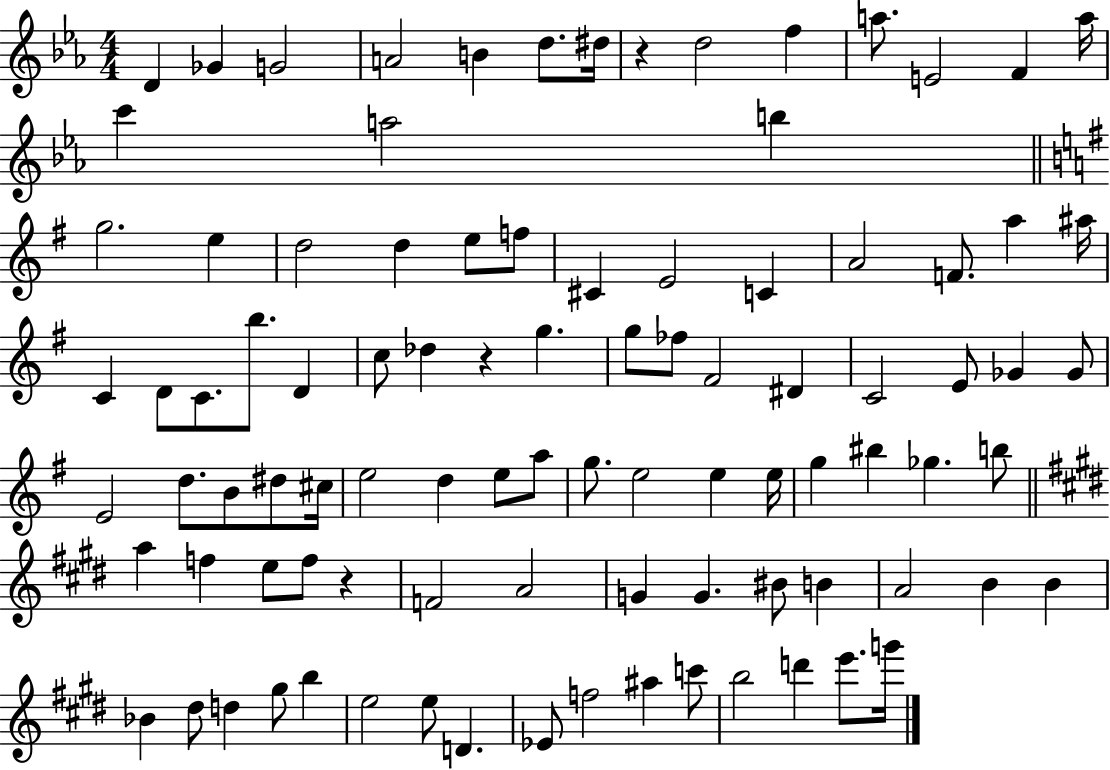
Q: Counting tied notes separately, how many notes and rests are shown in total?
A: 94